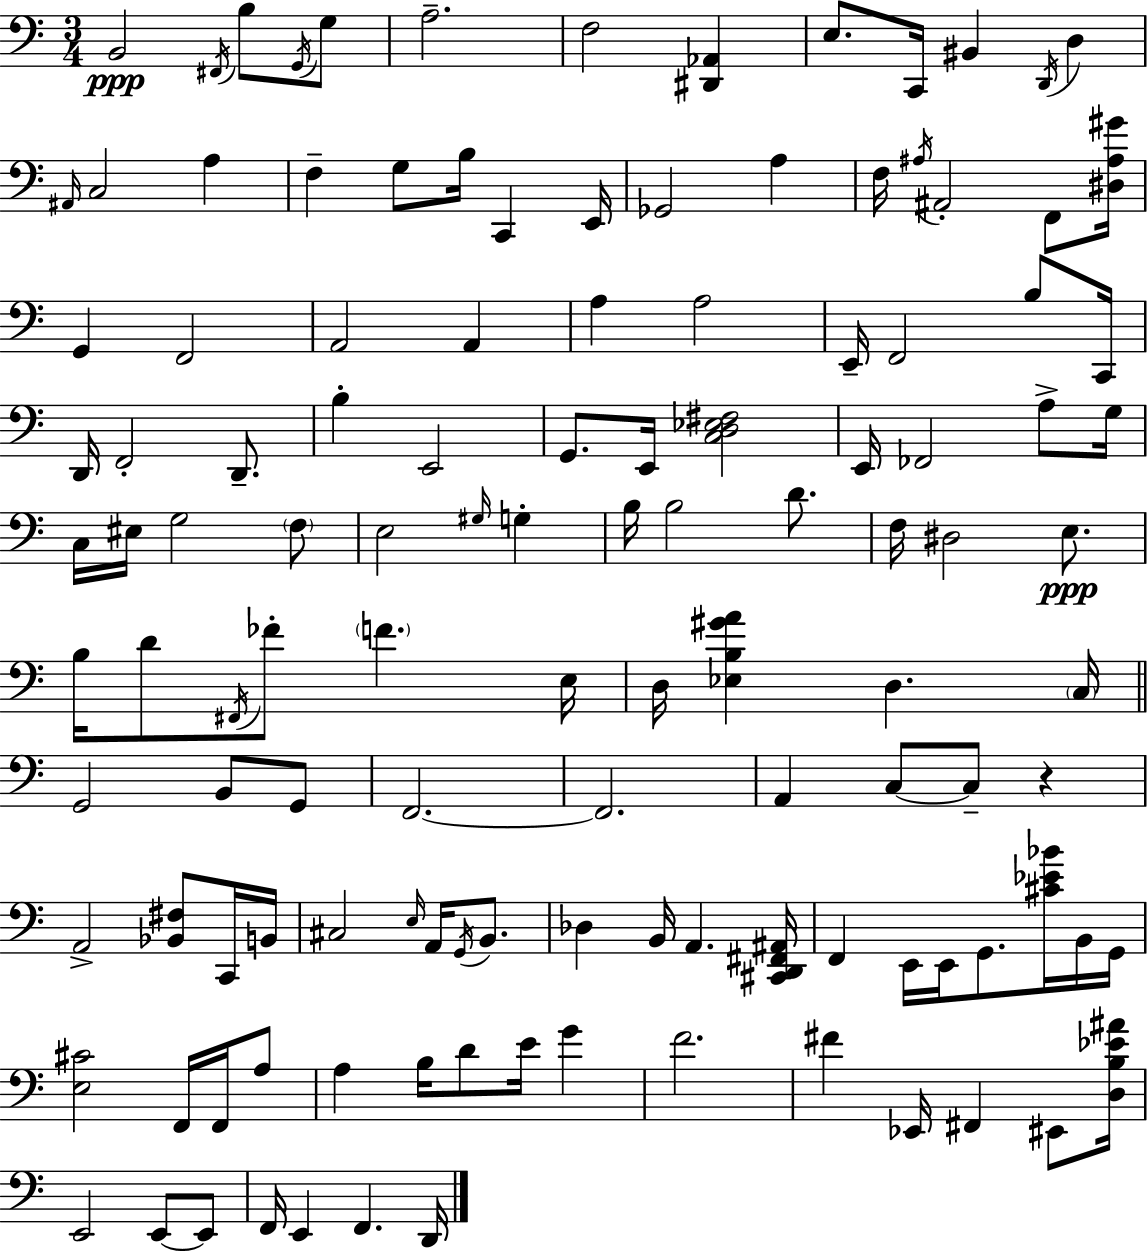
B2/h {F#2/s} B3/e {G2/s} G3/e A3/h. F3/h [D#2,Ab2]/q E3/e. C2/s B#2/q {D2/s} D3/q {A#2/s} C3/h A3/q F3/q G3/e B3/s C2/q E2/s Gb2/h A3/q F3/s {A#3/s} A#2/h F2/e [D#3,A#3,G#4]/s G2/q F2/h A2/h A2/q A3/q A3/h E2/s F2/h B3/e C2/s D2/s F2/h D2/e. B3/q E2/h G2/e. E2/s [C3,D3,Eb3,F#3]/h E2/s Fb2/h A3/e G3/s C3/s E#3/s G3/h F3/e E3/h {G#3/s} G3/q B3/s B3/h D4/e. F3/s D#3/h E3/e. B3/s D4/e {F#2/s} Fb4/e F4/q. E3/s D3/s [Eb3,B3,G#4,A4]/q D3/q. C3/s G2/h B2/e G2/e F2/h. F2/h. A2/q C3/e C3/e R/q A2/h [Bb2,F#3]/e C2/s B2/s C#3/h {E3/s} A2/s {G2/s} B2/e. Db3/q B2/s A2/q. [C#2,D2,F#2,A#2]/s F2/q E2/s E2/s G2/e. [C#4,Eb4,Bb4]/s B2/s G2/s [E3,C#4]/h F2/s F2/s A3/e A3/q B3/s D4/e E4/s G4/q F4/h. F#4/q Eb2/s F#2/q E#2/e [D3,B3,Eb4,A#4]/s E2/h E2/e E2/e F2/s E2/q F2/q. D2/s